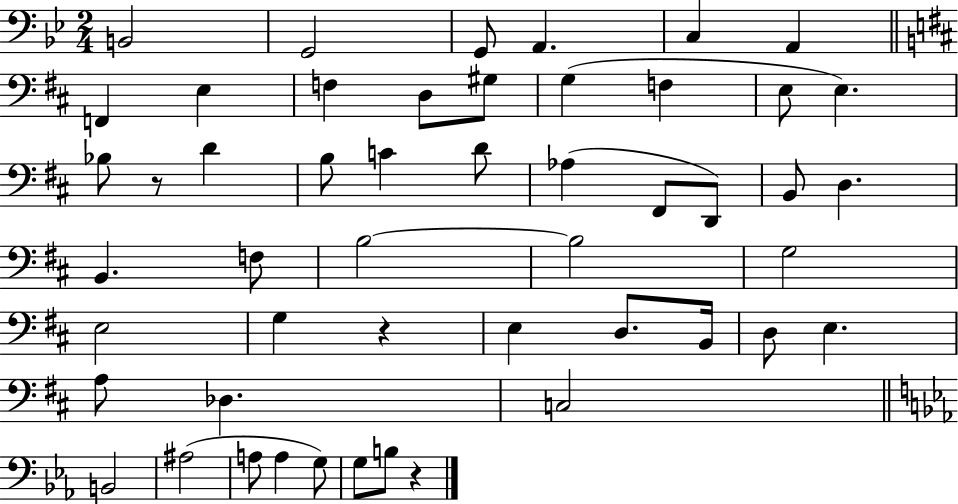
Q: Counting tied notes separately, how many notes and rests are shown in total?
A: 50